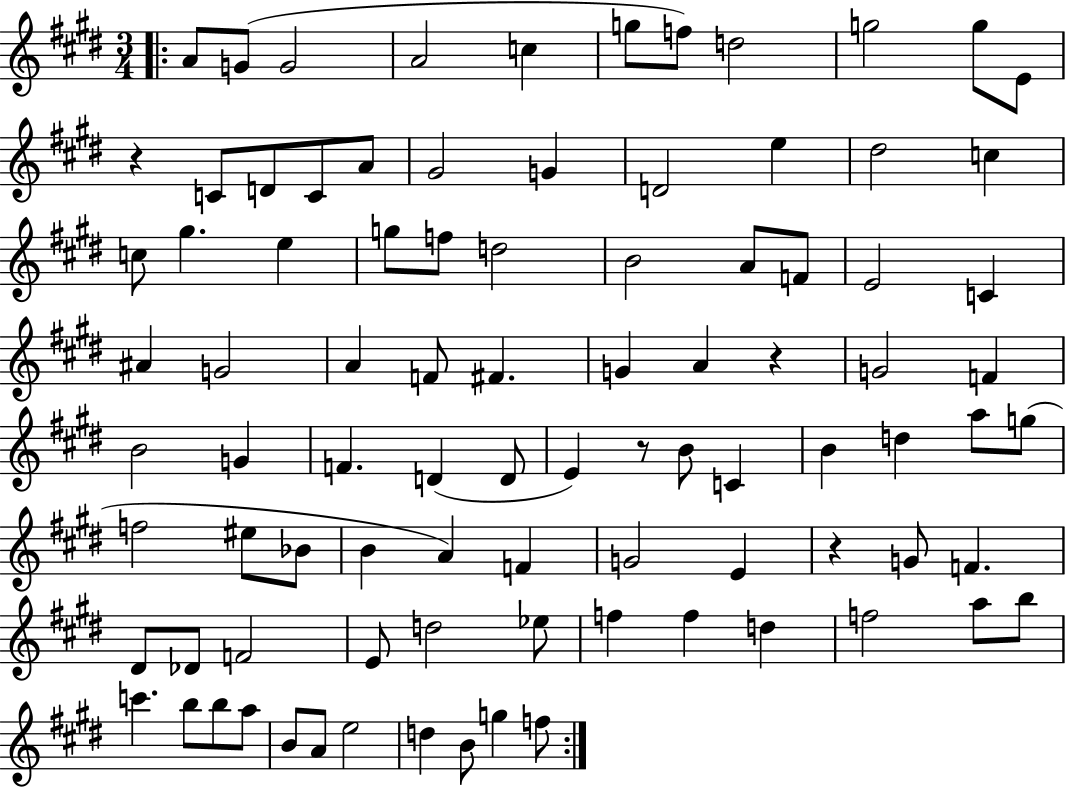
A4/e G4/e G4/h A4/h C5/q G5/e F5/e D5/h G5/h G5/e E4/e R/q C4/e D4/e C4/e A4/e G#4/h G4/q D4/h E5/q D#5/h C5/q C5/e G#5/q. E5/q G5/e F5/e D5/h B4/h A4/e F4/e E4/h C4/q A#4/q G4/h A4/q F4/e F#4/q. G4/q A4/q R/q G4/h F4/q B4/h G4/q F4/q. D4/q D4/e E4/q R/e B4/e C4/q B4/q D5/q A5/e G5/e F5/h E#5/e Bb4/e B4/q A4/q F4/q G4/h E4/q R/q G4/e F4/q. D#4/e Db4/e F4/h E4/e D5/h Eb5/e F5/q F5/q D5/q F5/h A5/e B5/e C6/q. B5/e B5/e A5/e B4/e A4/e E5/h D5/q B4/e G5/q F5/e